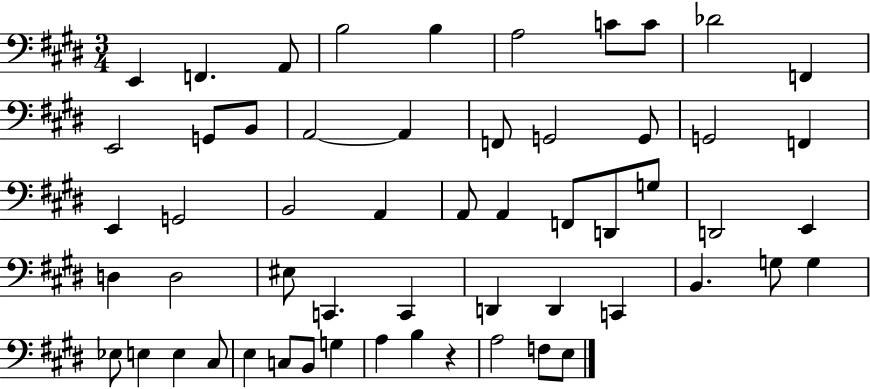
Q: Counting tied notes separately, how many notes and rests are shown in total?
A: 56